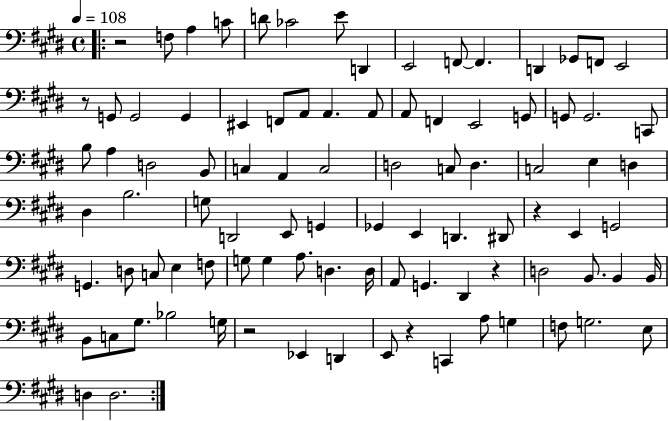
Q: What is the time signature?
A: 4/4